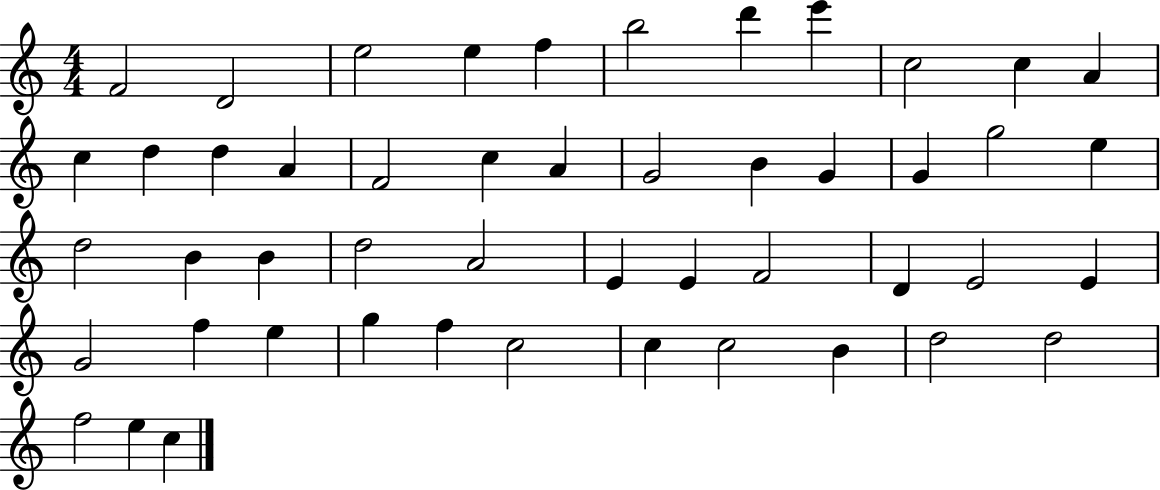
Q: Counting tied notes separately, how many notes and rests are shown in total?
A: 49